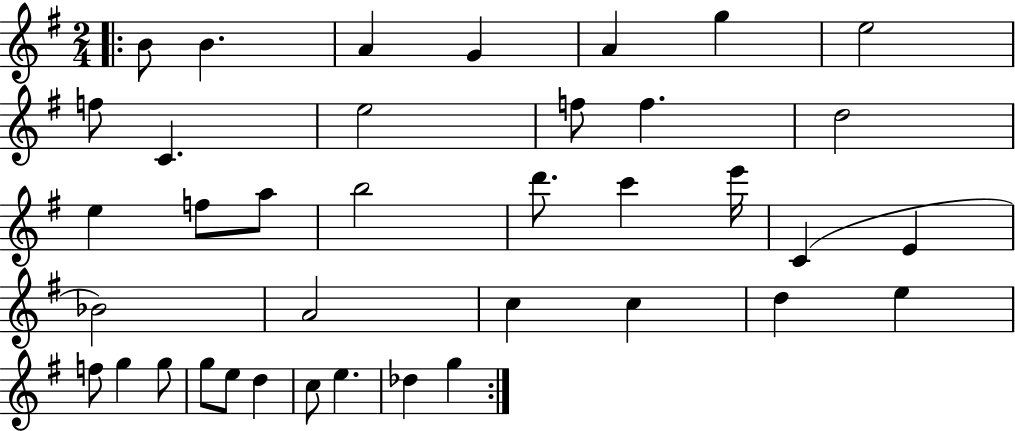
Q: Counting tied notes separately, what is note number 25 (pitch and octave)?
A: C5